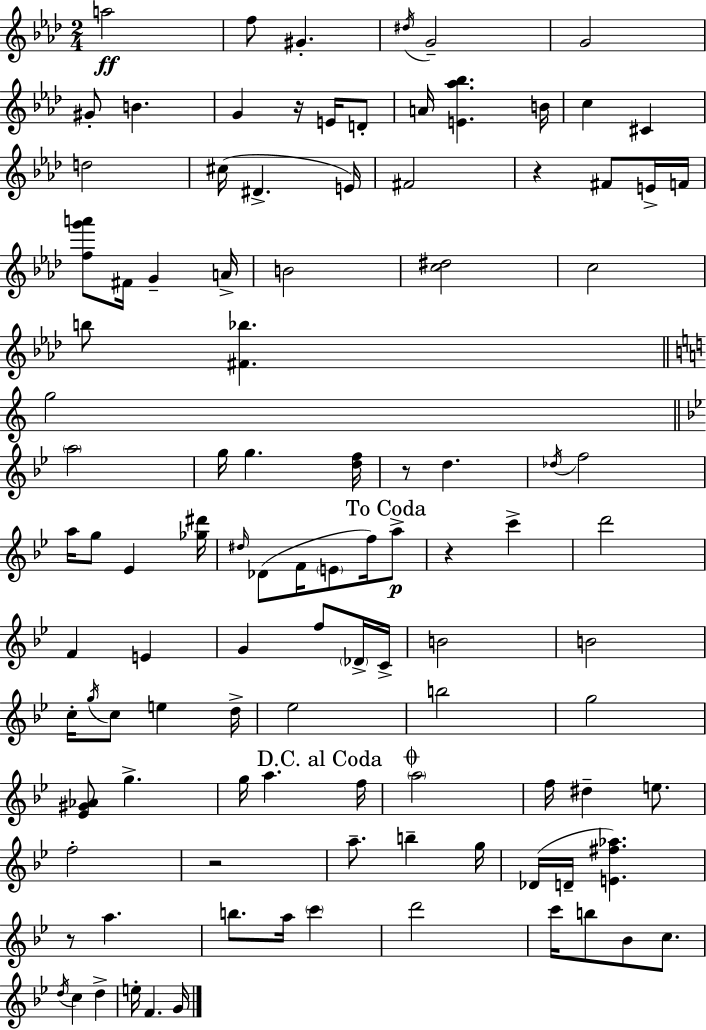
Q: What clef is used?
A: treble